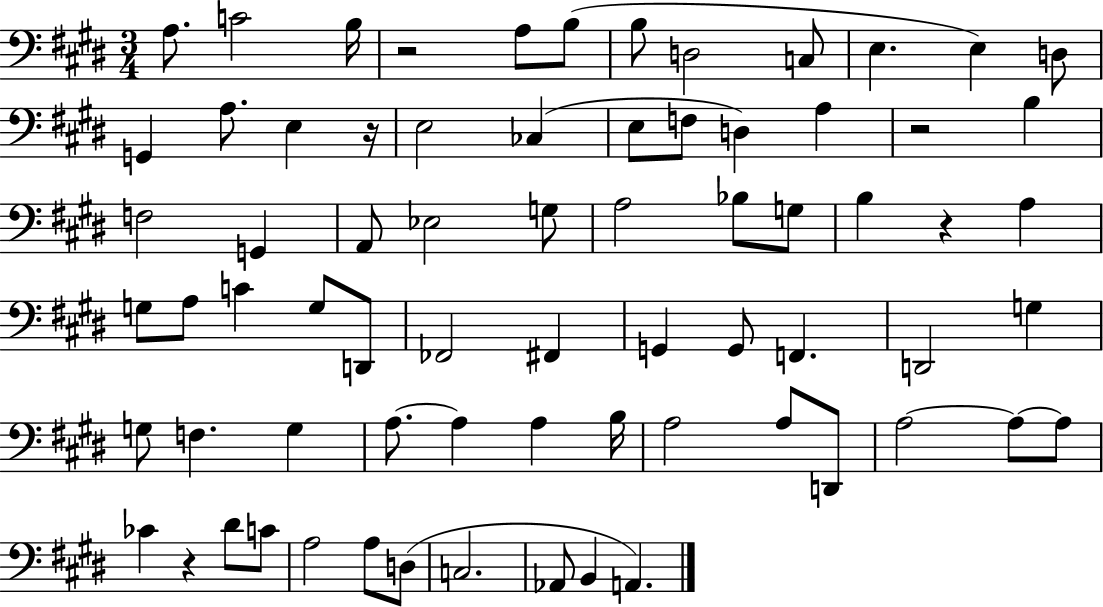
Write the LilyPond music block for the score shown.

{
  \clef bass
  \numericTimeSignature
  \time 3/4
  \key e \major
  a8. c'2 b16 | r2 a8 b8( | b8 d2 c8 | e4. e4) d8 | \break g,4 a8. e4 r16 | e2 ces4( | e8 f8 d4) a4 | r2 b4 | \break f2 g,4 | a,8 ees2 g8 | a2 bes8 g8 | b4 r4 a4 | \break g8 a8 c'4 g8 d,8 | fes,2 fis,4 | g,4 g,8 f,4. | d,2 g4 | \break g8 f4. g4 | a8.~ a4 a4 b16 | a2 a8 d,8 | a2~ a8~ a8 | \break ces'4 r4 dis'8 c'8 | a2 a8 d8( | c2. | aes,8 b,4 a,4.) | \break \bar "|."
}